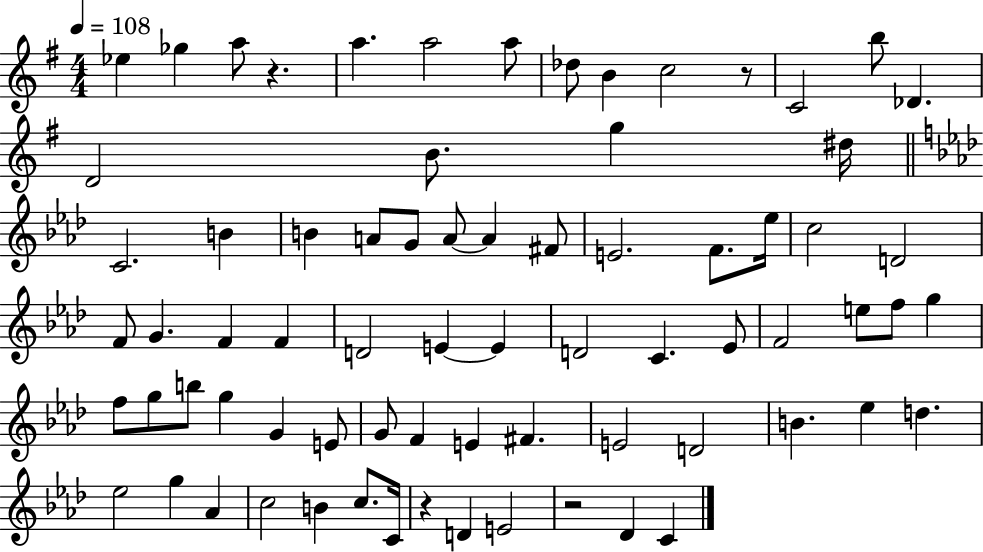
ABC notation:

X:1
T:
M:4/4
L:1/8
Q:1/4=108
K:G
_e2 _g2 a z3 | a3 a4 a | _d B2 c4 z | C4 b _D3 |
D4 B3/2 g2 ^d/2 ||
K:Ab
C6 =B2 | =B2 =A G =A- =A2 ^F | =E6 F3/2 _e/2 | c4 =D4 |
F G3 F2 F2 | =D4 =E2- =E2 | =D4 C3 E | F4 =e f g2 |
f g =b g2 G2 =E | G F2 =E2 ^F3 | =E4 =D4 | =B3 e2 =d3 |
e4 g2 A2 | c4 =B2 c3/2 C/2 | z2 =D2 =E4 | z4 D2 C2 |]